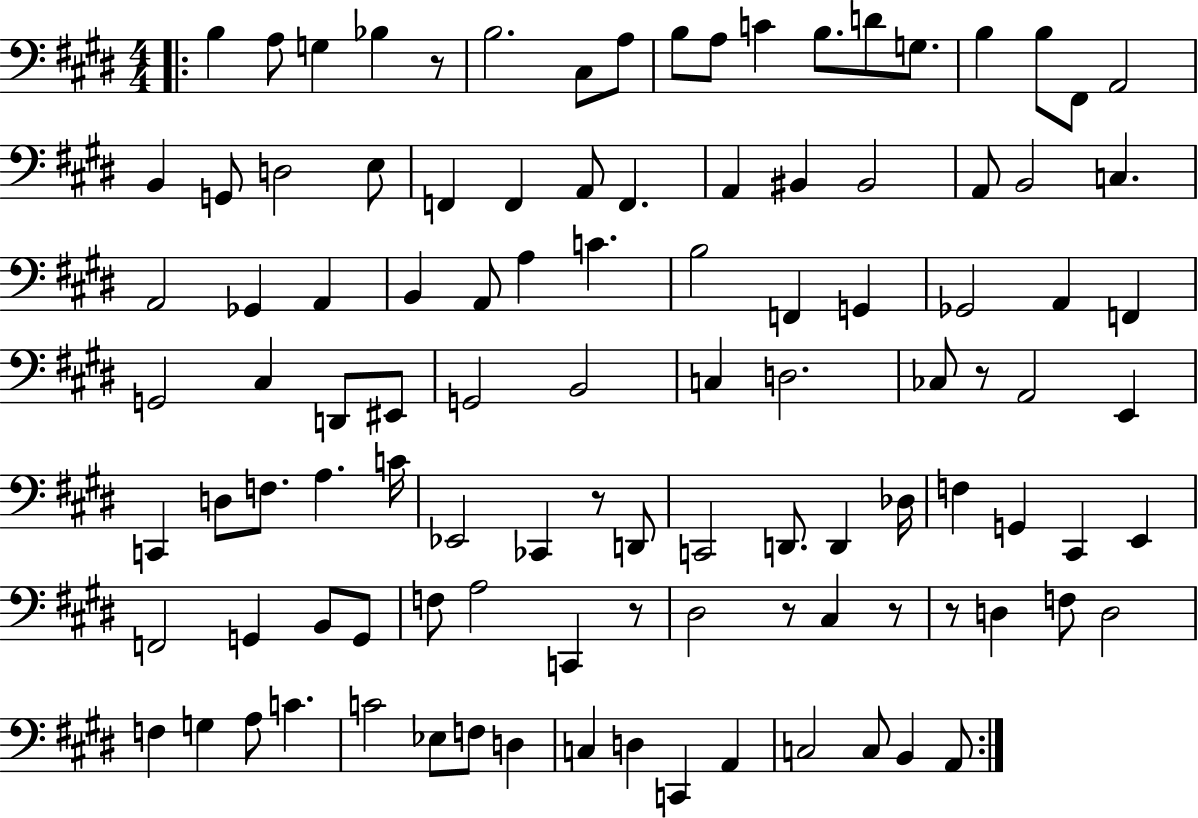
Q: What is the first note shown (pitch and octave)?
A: B3